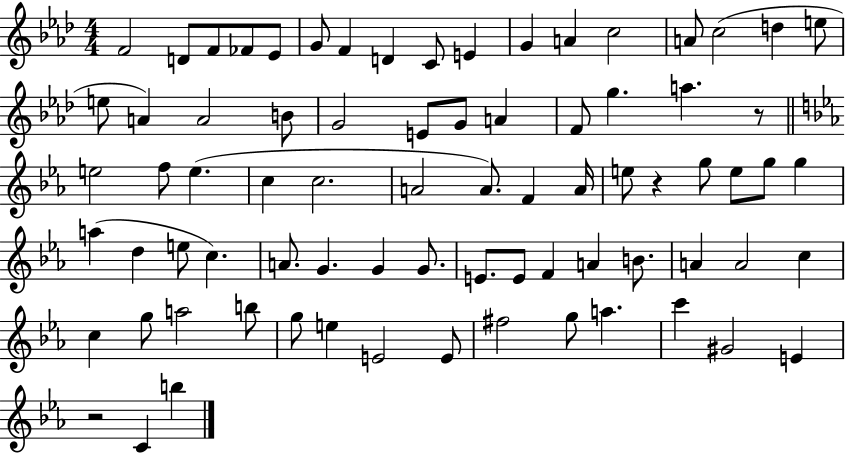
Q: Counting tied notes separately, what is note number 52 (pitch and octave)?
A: E4